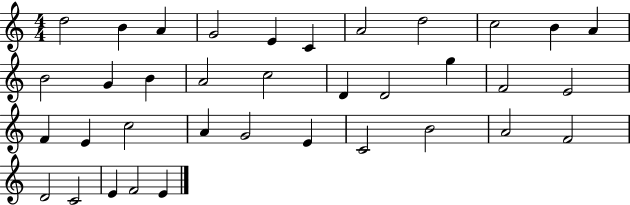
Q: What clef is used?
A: treble